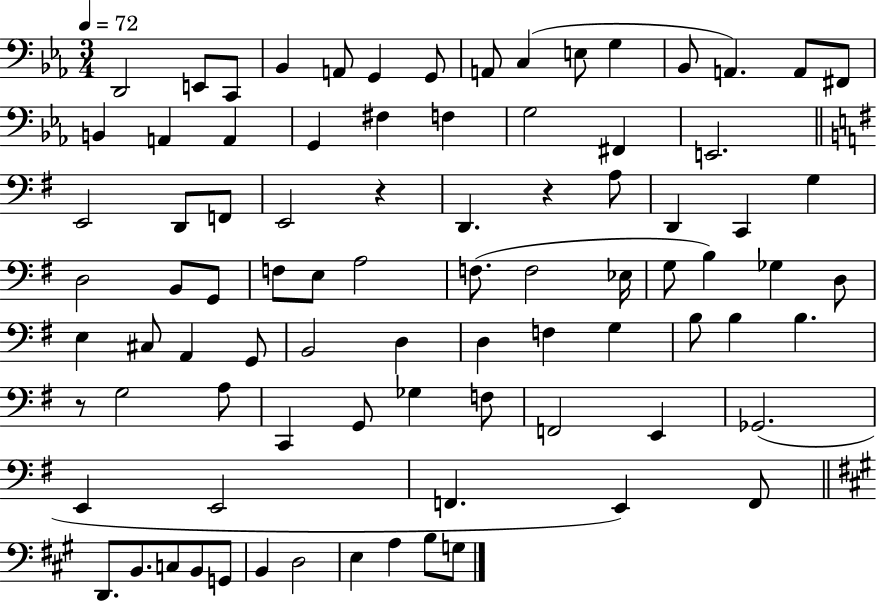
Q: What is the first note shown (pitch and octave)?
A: D2